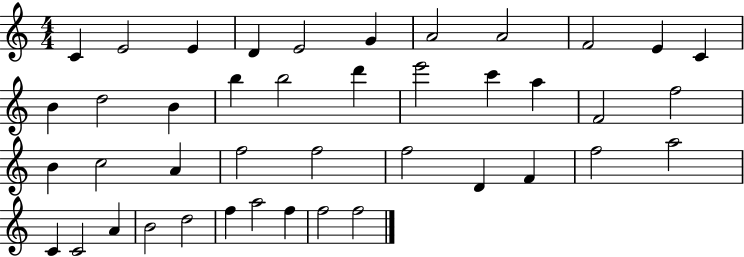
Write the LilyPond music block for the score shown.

{
  \clef treble
  \numericTimeSignature
  \time 4/4
  \key c \major
  c'4 e'2 e'4 | d'4 e'2 g'4 | a'2 a'2 | f'2 e'4 c'4 | \break b'4 d''2 b'4 | b''4 b''2 d'''4 | e'''2 c'''4 a''4 | f'2 f''2 | \break b'4 c''2 a'4 | f''2 f''2 | f''2 d'4 f'4 | f''2 a''2 | \break c'4 c'2 a'4 | b'2 d''2 | f''4 a''2 f''4 | f''2 f''2 | \break \bar "|."
}